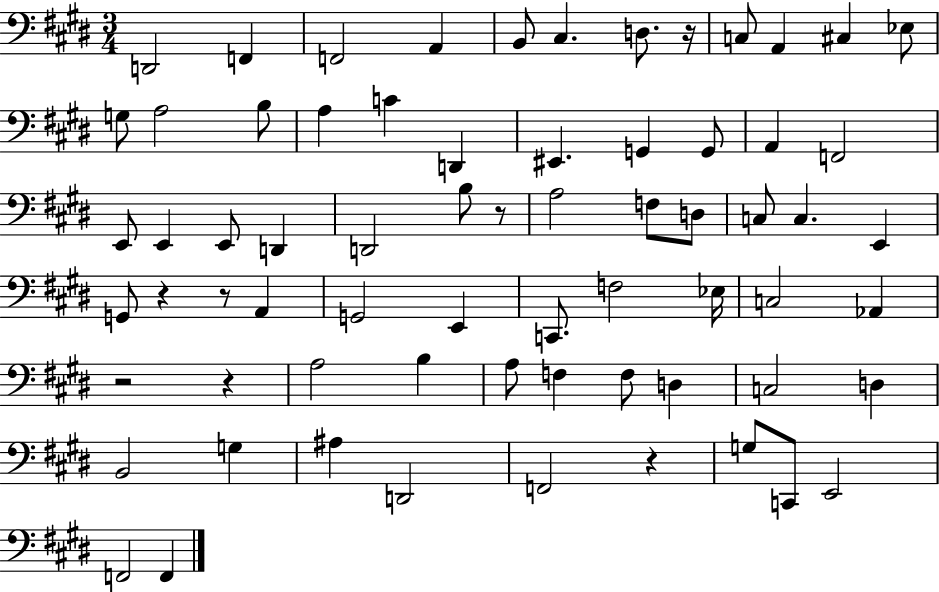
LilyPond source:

{
  \clef bass
  \numericTimeSignature
  \time 3/4
  \key e \major
  d,2 f,4 | f,2 a,4 | b,8 cis4. d8. r16 | c8 a,4 cis4 ees8 | \break g8 a2 b8 | a4 c'4 d,4 | eis,4. g,4 g,8 | a,4 f,2 | \break e,8 e,4 e,8 d,4 | d,2 b8 r8 | a2 f8 d8 | c8 c4. e,4 | \break g,8 r4 r8 a,4 | g,2 e,4 | c,8. f2 ees16 | c2 aes,4 | \break r2 r4 | a2 b4 | a8 f4 f8 d4 | c2 d4 | \break b,2 g4 | ais4 d,2 | f,2 r4 | g8 c,8 e,2 | \break f,2 f,4 | \bar "|."
}